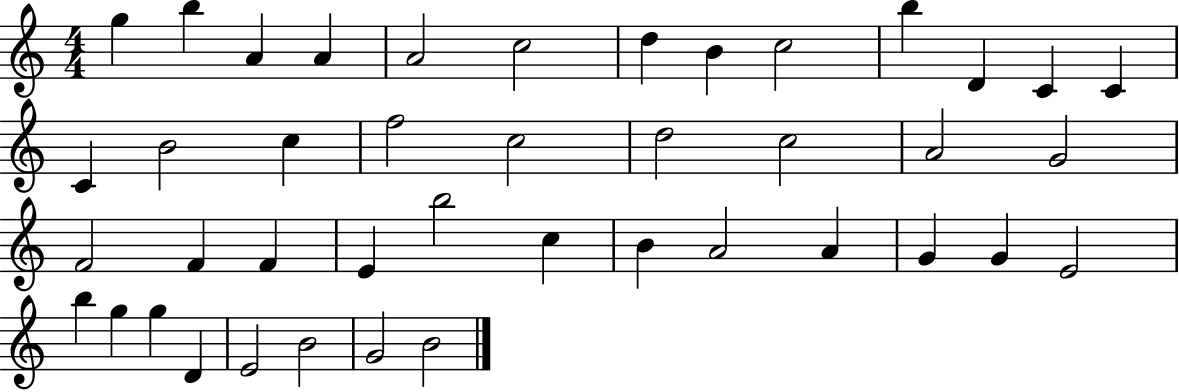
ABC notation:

X:1
T:
M:4/4
L:1/8
K:C
g2 b2 A2 A2 | A4 c4 | d2 B2 c4 | b2 D2 C2 C2 |
C2 B4 c2 | f4 c4 | d4 c4 | A4 G4 |
F4 F2 F2 | E2 b4 c2 | B2 A4 A2 | G2 G2 E4 |
b2 g2 g2 D2 | E4 B4 | G4 B4 |]